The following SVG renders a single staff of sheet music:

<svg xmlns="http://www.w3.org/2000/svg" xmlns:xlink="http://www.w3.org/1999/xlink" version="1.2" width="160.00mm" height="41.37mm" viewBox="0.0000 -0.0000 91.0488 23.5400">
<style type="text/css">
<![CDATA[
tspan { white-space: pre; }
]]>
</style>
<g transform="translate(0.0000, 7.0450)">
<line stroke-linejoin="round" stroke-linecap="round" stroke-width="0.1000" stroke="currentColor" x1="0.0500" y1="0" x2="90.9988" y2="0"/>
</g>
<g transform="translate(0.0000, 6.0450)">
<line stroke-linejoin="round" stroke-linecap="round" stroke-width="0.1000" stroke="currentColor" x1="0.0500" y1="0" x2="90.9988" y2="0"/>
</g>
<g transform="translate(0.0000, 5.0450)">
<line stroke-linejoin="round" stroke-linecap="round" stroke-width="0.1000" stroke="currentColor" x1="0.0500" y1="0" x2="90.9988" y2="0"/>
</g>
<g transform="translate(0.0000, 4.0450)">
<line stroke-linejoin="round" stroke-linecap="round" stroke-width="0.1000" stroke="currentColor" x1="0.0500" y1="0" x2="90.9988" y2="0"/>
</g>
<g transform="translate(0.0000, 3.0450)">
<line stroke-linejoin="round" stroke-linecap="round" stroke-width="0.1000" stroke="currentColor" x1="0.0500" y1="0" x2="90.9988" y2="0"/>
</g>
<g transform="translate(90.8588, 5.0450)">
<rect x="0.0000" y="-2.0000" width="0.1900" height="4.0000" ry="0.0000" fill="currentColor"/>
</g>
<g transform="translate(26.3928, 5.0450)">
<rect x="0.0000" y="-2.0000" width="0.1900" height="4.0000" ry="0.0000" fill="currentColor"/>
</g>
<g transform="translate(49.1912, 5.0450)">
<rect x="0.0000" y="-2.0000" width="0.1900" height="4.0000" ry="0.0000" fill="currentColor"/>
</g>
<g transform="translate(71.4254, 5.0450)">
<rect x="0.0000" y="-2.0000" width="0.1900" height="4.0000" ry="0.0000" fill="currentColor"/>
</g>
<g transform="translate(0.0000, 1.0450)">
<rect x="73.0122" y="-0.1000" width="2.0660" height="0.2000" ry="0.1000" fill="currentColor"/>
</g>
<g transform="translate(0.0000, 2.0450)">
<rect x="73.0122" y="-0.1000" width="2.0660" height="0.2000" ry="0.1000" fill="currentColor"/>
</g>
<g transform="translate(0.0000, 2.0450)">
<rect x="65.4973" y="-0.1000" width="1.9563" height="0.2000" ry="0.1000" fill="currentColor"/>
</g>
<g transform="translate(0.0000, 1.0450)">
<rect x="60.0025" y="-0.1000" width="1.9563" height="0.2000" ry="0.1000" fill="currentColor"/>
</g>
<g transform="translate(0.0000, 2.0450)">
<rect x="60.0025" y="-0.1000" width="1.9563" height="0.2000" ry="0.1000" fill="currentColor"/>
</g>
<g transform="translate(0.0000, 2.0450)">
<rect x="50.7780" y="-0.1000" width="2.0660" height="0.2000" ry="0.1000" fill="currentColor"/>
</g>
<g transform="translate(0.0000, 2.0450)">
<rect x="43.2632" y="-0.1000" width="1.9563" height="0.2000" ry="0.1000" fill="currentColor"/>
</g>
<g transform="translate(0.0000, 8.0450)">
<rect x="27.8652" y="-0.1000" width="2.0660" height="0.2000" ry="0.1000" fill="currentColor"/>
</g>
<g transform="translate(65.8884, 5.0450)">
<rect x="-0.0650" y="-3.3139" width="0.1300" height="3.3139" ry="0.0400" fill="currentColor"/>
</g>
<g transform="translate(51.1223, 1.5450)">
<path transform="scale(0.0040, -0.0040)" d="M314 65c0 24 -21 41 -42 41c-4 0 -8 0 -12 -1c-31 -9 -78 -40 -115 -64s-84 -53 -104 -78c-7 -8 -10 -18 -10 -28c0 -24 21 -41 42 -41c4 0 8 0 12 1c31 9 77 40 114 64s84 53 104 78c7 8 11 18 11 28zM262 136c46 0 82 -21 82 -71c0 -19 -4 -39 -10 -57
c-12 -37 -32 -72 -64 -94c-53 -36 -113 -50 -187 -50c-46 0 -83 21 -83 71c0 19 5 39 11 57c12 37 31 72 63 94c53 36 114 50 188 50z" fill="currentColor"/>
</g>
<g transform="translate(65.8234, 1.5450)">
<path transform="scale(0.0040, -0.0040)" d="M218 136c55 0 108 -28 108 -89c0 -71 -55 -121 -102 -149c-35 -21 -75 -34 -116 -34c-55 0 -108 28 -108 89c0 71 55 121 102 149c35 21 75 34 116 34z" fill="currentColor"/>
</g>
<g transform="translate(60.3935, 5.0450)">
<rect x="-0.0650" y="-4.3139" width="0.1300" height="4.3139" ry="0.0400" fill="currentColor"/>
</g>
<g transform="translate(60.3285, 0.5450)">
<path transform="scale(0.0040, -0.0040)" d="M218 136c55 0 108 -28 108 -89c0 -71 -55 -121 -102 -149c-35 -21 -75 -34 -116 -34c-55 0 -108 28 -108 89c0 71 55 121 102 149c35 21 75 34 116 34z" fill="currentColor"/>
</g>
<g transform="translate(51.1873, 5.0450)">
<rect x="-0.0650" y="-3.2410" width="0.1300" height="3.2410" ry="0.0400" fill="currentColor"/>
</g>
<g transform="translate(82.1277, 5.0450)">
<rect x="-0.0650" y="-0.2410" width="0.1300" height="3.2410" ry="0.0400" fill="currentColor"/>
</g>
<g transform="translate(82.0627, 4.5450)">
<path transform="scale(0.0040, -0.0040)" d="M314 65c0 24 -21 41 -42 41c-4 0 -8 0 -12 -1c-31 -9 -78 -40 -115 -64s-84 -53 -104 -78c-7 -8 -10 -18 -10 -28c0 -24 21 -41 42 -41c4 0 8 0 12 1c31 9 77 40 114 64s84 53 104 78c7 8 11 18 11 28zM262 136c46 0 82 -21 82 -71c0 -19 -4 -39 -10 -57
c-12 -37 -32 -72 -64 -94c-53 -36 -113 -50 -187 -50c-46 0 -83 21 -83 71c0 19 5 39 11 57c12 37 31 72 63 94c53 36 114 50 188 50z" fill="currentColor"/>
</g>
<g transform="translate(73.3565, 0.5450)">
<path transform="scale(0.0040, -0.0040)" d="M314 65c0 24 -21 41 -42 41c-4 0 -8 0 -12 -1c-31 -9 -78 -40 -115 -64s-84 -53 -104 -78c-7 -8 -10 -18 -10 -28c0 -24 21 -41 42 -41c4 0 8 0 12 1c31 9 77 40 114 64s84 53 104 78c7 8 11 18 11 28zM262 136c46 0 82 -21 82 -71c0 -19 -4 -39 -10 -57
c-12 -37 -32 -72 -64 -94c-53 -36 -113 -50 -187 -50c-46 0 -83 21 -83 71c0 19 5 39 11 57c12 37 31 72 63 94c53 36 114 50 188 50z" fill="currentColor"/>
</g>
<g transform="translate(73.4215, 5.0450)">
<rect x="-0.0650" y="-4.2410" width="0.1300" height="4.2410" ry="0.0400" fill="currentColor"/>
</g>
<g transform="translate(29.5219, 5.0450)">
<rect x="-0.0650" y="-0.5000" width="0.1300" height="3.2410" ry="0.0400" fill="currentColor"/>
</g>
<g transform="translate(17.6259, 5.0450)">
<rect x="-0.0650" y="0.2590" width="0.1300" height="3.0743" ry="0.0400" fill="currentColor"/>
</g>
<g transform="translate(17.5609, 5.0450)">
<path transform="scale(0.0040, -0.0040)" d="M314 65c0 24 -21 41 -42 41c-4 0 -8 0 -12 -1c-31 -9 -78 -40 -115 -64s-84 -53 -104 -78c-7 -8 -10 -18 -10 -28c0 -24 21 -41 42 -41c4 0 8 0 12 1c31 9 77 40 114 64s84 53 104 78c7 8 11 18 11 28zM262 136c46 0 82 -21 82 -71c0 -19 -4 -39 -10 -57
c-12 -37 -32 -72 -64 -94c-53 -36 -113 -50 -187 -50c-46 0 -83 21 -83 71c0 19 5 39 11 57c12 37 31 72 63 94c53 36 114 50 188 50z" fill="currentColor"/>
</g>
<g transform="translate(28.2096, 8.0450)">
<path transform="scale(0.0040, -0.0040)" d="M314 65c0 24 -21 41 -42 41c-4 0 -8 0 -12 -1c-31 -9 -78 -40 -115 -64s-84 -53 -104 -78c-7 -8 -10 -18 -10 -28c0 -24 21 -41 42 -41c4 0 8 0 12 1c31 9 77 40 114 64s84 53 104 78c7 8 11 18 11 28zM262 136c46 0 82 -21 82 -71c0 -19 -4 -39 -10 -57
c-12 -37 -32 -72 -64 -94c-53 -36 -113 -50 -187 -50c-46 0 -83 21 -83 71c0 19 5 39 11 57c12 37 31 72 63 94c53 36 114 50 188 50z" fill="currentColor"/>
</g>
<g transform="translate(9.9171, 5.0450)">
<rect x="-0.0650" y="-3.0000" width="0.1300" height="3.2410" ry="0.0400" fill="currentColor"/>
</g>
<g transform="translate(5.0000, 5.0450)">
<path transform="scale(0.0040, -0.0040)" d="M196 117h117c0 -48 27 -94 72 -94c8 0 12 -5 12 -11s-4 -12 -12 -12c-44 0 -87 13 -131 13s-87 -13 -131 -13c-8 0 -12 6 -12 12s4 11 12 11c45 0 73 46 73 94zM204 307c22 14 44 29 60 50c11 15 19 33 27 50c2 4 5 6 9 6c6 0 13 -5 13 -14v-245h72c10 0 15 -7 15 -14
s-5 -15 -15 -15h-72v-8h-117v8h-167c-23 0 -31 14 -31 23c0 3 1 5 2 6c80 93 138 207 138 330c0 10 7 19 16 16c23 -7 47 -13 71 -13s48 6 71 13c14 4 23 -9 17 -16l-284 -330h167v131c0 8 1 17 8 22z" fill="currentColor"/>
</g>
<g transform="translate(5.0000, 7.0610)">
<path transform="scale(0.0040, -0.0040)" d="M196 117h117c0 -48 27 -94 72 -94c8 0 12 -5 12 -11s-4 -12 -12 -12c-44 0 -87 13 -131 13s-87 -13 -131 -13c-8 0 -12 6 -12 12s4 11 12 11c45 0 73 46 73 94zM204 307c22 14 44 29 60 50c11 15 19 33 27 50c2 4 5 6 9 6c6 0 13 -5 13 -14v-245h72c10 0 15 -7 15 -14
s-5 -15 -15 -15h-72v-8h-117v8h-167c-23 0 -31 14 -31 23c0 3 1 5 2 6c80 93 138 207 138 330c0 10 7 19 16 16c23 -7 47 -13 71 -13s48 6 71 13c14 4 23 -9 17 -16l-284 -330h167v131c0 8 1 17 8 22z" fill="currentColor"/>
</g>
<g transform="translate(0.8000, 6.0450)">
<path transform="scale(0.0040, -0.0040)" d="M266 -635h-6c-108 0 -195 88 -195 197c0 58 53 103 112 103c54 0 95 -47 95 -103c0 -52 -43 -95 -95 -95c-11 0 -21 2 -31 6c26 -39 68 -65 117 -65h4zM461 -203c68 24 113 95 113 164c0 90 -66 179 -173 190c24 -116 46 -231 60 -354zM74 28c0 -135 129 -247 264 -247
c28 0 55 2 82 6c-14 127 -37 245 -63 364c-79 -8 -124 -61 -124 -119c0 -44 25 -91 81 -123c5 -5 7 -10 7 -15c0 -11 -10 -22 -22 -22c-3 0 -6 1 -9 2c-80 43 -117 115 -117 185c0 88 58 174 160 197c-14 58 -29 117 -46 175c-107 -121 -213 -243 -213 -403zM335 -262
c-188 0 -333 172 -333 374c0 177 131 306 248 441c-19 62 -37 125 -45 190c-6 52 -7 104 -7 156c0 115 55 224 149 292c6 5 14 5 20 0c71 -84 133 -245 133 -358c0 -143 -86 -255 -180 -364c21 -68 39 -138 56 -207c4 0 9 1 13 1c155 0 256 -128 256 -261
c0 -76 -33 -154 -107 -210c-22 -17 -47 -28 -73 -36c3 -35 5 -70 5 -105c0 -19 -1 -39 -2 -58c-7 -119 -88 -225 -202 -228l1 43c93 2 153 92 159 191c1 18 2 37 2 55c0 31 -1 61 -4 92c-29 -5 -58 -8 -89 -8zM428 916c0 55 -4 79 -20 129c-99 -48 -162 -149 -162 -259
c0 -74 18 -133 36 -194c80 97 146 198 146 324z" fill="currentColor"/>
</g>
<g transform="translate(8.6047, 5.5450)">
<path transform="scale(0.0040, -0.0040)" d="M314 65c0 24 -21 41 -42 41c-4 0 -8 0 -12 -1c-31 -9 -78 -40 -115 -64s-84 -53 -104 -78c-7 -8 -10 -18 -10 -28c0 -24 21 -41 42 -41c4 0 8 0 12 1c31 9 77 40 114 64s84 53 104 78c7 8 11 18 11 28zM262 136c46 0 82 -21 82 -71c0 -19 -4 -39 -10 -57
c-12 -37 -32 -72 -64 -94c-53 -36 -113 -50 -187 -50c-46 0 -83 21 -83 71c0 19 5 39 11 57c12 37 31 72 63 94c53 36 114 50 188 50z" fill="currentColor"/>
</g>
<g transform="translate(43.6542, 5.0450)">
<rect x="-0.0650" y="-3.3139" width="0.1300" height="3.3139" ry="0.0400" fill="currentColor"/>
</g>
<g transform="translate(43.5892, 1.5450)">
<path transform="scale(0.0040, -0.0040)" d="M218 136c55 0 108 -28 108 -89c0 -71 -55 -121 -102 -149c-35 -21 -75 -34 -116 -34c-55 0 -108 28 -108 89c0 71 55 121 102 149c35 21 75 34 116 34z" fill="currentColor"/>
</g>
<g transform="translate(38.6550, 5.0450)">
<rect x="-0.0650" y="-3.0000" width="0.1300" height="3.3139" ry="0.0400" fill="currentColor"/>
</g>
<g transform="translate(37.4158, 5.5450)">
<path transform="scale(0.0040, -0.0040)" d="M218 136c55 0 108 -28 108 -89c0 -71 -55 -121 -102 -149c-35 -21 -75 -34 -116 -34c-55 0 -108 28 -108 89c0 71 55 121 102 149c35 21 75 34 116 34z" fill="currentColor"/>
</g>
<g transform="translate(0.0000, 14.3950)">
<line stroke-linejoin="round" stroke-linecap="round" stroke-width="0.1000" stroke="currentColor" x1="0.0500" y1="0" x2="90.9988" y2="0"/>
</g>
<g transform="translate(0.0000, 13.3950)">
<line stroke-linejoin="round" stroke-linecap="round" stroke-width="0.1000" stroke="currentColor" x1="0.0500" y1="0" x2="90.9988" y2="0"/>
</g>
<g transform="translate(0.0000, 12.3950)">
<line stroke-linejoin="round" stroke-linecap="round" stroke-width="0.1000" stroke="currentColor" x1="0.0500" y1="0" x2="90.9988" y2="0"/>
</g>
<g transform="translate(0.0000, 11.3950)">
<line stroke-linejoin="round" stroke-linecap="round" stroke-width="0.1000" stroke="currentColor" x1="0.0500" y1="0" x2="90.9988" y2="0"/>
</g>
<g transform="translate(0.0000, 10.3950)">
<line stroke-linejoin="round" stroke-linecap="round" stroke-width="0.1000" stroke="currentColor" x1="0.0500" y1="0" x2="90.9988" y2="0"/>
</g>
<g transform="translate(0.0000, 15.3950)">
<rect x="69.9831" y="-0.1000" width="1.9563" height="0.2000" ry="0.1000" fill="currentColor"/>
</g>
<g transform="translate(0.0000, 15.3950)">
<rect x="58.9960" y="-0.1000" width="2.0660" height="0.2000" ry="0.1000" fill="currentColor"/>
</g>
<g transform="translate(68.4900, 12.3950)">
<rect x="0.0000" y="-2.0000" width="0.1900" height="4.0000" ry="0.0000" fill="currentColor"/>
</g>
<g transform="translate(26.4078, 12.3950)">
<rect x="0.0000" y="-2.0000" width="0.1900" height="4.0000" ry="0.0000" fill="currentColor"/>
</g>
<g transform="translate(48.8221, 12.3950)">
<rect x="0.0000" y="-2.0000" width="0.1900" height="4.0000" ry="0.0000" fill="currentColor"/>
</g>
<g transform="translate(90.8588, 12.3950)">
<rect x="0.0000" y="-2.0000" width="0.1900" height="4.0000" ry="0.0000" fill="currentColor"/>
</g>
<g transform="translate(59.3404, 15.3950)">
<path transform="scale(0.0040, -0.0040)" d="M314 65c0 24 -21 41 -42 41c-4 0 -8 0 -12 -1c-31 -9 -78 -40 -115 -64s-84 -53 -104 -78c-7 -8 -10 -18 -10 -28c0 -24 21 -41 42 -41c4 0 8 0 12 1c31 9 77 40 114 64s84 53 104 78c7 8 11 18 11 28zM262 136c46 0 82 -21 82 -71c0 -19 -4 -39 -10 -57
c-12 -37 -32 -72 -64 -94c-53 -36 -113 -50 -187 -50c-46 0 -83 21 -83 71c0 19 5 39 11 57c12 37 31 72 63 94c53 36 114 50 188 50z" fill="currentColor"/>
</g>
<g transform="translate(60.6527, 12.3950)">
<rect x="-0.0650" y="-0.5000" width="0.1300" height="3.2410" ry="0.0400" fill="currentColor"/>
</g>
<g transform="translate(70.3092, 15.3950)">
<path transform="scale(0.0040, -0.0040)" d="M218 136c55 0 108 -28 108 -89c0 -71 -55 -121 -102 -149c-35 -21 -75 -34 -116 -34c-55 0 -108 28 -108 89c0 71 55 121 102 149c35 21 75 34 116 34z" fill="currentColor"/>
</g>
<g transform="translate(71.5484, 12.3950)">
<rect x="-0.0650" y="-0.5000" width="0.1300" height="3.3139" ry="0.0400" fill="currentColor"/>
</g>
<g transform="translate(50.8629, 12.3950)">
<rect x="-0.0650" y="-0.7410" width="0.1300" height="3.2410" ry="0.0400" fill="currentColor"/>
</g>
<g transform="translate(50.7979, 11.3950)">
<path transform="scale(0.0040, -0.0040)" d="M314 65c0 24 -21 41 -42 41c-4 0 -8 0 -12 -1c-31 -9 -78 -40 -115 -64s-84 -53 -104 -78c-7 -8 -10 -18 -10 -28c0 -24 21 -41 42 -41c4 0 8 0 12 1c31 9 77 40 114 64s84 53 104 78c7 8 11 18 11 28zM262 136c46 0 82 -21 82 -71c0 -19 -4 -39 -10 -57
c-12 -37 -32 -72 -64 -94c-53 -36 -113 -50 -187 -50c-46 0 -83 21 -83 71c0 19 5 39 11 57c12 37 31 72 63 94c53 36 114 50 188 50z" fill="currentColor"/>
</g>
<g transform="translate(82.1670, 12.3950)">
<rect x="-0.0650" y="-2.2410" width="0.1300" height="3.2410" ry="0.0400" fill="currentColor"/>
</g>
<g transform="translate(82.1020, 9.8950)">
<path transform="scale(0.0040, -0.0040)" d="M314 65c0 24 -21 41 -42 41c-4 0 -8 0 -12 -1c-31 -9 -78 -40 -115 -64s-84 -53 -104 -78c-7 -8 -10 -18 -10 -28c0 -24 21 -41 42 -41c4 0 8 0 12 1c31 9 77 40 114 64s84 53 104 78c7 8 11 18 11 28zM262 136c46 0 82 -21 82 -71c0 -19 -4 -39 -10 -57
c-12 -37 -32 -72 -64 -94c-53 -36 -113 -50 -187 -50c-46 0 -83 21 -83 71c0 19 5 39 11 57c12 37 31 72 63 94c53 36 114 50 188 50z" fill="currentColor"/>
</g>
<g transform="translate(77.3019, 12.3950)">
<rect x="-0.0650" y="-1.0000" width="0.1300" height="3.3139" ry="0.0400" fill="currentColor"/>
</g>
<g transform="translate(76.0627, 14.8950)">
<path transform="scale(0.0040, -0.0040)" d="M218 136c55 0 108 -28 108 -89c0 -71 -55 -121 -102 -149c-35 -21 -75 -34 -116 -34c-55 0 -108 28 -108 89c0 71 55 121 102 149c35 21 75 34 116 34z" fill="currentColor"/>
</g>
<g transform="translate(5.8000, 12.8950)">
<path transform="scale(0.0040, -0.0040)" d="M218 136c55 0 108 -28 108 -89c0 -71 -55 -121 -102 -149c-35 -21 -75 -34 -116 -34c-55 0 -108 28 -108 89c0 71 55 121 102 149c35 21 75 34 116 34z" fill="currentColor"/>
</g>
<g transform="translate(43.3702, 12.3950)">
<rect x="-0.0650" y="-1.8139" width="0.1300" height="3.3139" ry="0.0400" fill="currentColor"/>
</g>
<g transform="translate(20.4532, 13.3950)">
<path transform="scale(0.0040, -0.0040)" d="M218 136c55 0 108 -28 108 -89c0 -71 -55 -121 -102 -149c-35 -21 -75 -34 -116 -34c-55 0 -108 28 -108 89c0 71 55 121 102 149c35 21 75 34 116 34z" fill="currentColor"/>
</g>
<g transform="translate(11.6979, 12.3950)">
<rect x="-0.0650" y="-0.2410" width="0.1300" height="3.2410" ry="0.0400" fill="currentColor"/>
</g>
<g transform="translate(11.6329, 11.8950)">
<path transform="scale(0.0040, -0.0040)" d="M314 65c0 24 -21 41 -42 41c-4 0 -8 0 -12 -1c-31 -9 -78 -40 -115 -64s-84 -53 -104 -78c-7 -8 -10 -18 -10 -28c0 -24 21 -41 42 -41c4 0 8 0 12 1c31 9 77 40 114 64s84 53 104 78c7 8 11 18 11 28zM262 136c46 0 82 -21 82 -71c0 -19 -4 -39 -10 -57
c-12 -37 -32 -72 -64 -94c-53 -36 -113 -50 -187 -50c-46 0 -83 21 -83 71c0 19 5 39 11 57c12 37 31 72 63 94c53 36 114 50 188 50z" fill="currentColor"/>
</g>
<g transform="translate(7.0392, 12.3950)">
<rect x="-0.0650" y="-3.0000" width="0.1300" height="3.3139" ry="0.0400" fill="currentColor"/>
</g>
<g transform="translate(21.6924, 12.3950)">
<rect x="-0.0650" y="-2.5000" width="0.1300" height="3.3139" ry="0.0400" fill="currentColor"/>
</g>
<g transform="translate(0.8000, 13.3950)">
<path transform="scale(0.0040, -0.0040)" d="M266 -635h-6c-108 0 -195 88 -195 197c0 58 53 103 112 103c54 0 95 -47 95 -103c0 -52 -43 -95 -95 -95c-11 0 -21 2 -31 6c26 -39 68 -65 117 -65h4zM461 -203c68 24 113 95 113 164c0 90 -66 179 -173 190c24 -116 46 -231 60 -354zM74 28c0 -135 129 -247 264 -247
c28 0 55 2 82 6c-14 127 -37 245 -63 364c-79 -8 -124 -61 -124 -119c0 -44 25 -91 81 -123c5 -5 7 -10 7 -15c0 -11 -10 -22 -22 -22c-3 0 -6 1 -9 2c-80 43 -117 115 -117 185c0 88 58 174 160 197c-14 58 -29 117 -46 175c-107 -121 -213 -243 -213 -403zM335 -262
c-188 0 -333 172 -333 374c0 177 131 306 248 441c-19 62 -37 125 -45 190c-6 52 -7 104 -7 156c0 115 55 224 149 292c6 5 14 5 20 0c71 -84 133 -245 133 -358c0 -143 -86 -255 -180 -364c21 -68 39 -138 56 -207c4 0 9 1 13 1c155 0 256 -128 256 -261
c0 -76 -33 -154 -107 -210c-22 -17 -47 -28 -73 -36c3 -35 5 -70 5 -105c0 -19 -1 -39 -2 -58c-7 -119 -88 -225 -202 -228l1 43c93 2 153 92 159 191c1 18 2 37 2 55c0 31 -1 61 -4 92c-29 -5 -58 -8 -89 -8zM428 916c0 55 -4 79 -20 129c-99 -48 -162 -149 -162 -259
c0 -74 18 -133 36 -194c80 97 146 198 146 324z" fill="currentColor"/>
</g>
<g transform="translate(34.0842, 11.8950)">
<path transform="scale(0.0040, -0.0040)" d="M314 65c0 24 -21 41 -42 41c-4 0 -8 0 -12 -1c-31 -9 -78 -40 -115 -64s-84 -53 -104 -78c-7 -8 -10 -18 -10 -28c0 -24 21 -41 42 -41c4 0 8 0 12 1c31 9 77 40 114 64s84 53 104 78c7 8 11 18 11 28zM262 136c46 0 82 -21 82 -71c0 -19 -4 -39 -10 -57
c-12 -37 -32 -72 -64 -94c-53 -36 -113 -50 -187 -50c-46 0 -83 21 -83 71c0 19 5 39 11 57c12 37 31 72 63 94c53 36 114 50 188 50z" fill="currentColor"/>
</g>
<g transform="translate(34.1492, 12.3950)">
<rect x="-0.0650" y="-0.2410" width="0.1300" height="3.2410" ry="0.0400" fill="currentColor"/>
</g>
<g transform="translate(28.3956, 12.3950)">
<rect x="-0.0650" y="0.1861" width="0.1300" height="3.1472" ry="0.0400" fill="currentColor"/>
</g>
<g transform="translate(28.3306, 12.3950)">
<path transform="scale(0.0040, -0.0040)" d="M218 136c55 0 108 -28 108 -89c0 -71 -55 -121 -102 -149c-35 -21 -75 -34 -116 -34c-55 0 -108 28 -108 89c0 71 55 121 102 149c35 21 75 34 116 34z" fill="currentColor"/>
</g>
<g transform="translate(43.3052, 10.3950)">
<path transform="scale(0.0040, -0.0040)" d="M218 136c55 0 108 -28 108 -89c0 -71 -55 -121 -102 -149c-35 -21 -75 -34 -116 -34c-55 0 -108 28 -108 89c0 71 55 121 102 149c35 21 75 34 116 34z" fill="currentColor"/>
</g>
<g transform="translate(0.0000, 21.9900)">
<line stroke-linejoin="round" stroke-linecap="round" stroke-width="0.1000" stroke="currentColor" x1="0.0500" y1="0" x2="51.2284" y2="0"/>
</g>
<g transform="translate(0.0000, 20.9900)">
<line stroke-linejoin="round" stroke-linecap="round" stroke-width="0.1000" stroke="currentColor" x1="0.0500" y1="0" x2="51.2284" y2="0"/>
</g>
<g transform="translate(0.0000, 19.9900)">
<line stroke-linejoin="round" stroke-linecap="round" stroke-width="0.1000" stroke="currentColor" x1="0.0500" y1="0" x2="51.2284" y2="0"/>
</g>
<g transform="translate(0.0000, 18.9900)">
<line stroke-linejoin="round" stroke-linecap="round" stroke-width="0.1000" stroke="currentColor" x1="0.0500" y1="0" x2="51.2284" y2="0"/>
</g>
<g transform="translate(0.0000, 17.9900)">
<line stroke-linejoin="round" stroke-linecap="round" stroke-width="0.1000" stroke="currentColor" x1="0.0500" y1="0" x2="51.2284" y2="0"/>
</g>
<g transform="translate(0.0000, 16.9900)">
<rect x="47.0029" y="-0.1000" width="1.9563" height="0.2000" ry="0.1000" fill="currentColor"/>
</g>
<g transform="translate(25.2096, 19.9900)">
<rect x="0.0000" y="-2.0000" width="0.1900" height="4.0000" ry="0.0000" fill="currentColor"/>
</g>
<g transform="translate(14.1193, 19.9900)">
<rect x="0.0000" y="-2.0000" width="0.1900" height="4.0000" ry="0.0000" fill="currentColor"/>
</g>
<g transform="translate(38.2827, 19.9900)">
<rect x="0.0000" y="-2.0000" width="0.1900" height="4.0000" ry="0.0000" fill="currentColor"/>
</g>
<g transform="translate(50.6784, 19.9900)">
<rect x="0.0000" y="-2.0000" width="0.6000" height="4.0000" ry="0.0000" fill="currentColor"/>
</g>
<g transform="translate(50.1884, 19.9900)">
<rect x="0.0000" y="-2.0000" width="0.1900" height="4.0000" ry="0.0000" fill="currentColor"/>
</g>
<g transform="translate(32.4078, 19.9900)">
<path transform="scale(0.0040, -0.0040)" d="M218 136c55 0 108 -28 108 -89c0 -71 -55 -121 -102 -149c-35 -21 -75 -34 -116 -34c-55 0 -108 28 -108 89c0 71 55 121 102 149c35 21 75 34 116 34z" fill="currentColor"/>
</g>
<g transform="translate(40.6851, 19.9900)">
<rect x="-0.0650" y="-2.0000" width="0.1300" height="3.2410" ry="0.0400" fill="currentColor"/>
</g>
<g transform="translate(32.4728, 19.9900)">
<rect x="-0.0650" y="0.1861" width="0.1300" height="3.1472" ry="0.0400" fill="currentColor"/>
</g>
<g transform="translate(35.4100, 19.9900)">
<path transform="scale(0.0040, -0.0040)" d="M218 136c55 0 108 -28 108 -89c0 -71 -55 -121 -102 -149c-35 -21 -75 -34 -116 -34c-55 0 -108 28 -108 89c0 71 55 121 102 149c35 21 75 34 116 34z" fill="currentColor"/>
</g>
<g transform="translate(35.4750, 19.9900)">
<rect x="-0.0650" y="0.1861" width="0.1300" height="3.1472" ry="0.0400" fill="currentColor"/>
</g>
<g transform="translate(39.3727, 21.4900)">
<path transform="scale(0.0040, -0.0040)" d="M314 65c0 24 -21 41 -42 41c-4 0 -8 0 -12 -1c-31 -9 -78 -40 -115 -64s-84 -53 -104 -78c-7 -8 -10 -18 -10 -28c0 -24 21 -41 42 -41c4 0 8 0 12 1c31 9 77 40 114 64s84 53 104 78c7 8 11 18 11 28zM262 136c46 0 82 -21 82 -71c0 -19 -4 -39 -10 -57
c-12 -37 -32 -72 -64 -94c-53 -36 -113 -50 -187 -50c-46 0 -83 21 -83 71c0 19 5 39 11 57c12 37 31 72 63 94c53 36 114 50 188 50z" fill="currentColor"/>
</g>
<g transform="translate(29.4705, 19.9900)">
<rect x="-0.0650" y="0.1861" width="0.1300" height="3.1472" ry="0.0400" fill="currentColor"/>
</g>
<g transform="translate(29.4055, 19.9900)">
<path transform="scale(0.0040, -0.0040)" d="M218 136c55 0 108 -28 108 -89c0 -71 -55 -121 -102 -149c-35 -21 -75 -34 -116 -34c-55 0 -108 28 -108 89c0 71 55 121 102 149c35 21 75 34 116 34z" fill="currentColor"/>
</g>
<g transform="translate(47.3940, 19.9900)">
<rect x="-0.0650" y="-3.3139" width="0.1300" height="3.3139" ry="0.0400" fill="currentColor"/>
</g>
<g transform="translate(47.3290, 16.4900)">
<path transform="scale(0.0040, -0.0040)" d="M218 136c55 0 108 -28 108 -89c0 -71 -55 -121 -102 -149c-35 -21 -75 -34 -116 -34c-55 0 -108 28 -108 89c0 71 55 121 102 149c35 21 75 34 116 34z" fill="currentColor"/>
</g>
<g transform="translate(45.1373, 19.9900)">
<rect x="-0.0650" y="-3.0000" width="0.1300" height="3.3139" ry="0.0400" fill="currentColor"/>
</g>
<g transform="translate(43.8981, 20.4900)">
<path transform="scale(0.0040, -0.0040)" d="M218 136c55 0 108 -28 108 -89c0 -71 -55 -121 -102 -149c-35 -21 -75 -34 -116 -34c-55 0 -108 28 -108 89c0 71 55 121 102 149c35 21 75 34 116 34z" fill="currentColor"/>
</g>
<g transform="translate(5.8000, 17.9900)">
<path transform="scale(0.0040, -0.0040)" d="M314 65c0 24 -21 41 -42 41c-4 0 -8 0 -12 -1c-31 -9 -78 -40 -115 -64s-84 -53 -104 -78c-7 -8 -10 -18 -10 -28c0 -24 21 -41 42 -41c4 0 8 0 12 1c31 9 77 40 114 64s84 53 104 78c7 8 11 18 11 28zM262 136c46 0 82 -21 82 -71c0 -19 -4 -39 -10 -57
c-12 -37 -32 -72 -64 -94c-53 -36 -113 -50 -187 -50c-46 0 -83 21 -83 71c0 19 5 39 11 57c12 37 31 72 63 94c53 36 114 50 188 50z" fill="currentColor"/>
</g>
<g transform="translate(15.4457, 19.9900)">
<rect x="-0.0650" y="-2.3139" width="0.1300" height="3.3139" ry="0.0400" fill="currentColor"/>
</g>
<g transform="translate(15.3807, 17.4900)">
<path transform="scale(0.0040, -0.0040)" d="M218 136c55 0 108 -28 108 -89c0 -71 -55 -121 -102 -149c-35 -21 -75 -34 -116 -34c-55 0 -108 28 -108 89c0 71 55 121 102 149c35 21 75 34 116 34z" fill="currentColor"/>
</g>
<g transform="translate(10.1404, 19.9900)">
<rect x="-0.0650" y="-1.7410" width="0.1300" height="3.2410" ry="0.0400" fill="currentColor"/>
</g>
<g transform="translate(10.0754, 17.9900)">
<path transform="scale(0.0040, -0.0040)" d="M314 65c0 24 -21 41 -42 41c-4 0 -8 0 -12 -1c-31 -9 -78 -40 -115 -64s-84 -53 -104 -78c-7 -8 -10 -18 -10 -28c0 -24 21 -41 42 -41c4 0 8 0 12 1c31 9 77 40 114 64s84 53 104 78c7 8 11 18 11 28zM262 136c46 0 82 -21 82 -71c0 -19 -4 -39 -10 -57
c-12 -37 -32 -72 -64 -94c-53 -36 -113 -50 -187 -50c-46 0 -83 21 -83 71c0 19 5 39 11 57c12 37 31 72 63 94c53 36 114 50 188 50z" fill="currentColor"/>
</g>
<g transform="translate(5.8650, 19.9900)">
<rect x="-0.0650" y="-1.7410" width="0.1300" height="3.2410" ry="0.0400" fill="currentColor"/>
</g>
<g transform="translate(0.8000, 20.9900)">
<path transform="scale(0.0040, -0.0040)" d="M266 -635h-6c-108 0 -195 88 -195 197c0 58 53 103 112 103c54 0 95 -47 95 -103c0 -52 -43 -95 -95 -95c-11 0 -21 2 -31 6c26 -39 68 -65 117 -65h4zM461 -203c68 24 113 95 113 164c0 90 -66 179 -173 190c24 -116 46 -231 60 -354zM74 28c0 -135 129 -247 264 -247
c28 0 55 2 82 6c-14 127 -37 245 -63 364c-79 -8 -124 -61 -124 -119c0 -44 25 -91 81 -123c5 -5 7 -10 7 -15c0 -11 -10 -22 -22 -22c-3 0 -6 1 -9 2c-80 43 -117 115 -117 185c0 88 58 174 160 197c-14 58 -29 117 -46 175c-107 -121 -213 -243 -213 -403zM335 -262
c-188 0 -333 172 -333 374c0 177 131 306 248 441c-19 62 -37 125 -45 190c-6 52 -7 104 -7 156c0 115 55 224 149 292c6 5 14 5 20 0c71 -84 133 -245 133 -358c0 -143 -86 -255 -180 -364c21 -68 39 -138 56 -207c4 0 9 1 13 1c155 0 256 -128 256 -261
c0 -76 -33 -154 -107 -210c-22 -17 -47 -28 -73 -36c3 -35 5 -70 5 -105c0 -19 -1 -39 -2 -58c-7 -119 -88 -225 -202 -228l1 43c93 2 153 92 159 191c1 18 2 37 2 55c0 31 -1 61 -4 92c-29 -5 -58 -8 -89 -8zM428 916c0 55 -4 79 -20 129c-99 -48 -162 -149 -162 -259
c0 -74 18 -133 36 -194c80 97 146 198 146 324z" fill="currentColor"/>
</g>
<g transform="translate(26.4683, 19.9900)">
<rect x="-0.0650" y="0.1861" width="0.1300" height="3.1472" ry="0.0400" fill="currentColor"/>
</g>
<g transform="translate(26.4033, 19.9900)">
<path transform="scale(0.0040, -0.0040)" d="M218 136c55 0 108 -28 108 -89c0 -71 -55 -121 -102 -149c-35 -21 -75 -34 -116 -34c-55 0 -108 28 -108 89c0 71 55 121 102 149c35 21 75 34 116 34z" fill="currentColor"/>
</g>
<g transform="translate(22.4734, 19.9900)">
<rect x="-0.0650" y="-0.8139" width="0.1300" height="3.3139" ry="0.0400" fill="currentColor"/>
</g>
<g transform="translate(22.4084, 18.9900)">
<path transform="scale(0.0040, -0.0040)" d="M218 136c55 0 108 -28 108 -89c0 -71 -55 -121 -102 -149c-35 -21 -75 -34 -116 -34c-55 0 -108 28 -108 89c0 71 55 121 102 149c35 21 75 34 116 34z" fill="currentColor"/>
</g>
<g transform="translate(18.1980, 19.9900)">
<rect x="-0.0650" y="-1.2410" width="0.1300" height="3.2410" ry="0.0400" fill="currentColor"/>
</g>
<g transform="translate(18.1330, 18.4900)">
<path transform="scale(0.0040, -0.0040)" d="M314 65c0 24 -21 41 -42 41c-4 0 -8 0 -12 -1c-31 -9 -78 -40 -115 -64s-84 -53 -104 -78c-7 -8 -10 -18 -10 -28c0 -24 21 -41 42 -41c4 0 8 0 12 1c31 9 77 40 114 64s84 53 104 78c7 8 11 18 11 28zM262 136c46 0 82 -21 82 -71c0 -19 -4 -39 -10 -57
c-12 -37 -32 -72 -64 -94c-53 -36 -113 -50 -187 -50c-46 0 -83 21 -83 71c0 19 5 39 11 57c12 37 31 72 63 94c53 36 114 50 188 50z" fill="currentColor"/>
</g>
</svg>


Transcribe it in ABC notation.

X:1
T:
M:4/4
L:1/8
K:C
A4 B4 | C4 A2 b2 | b4 d'2 b2 | d'4 c4 |
A2 c4 G2 | B2 c4 f2 | d4 C4 | C2 D2 g4 |
f4 f4 | g2 e4 d2 | B2 B2 B2 B2 | F4 A2 b2 |]